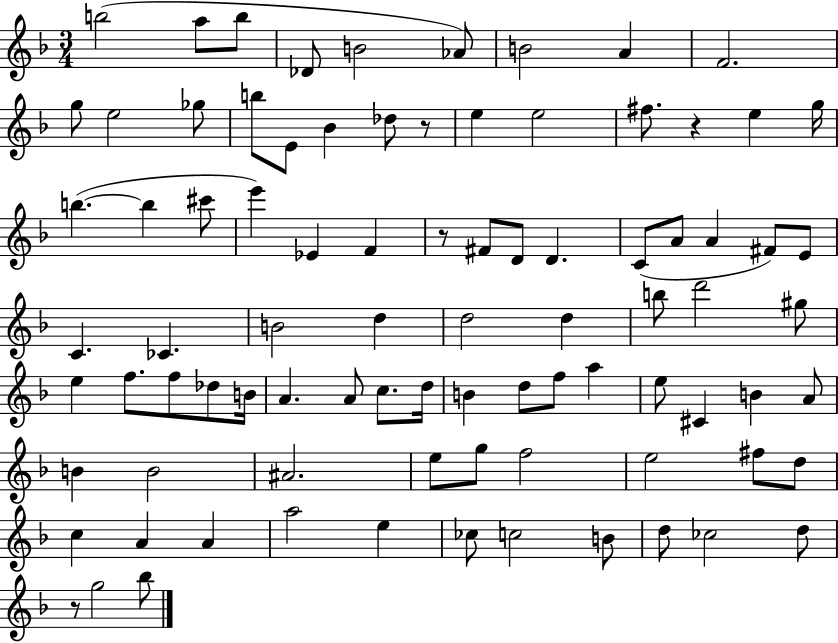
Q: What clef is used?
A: treble